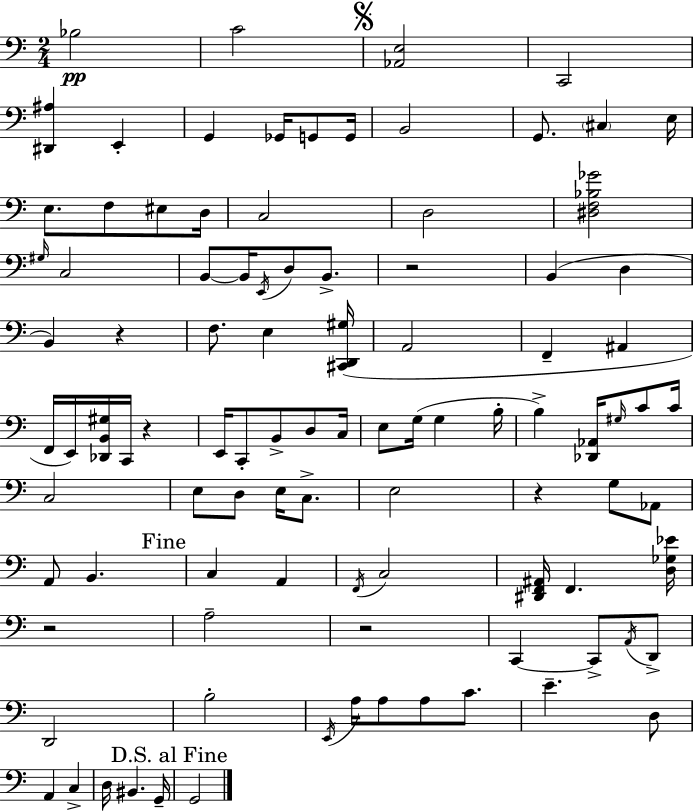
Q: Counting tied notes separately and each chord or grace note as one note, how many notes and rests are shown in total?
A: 98